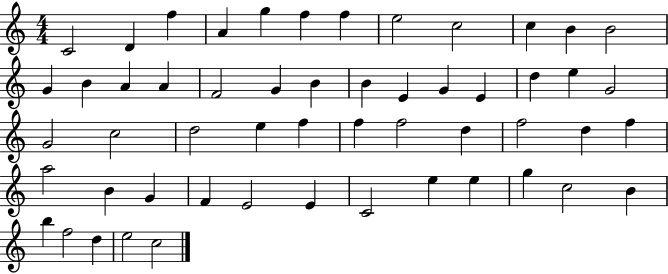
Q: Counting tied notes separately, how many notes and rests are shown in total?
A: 54